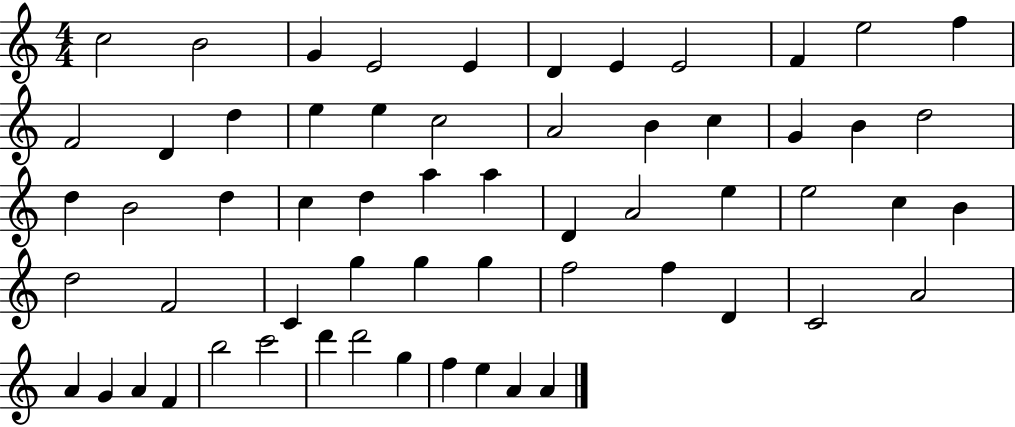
C5/h B4/h G4/q E4/h E4/q D4/q E4/q E4/h F4/q E5/h F5/q F4/h D4/q D5/q E5/q E5/q C5/h A4/h B4/q C5/q G4/q B4/q D5/h D5/q B4/h D5/q C5/q D5/q A5/q A5/q D4/q A4/h E5/q E5/h C5/q B4/q D5/h F4/h C4/q G5/q G5/q G5/q F5/h F5/q D4/q C4/h A4/h A4/q G4/q A4/q F4/q B5/h C6/h D6/q D6/h G5/q F5/q E5/q A4/q A4/q